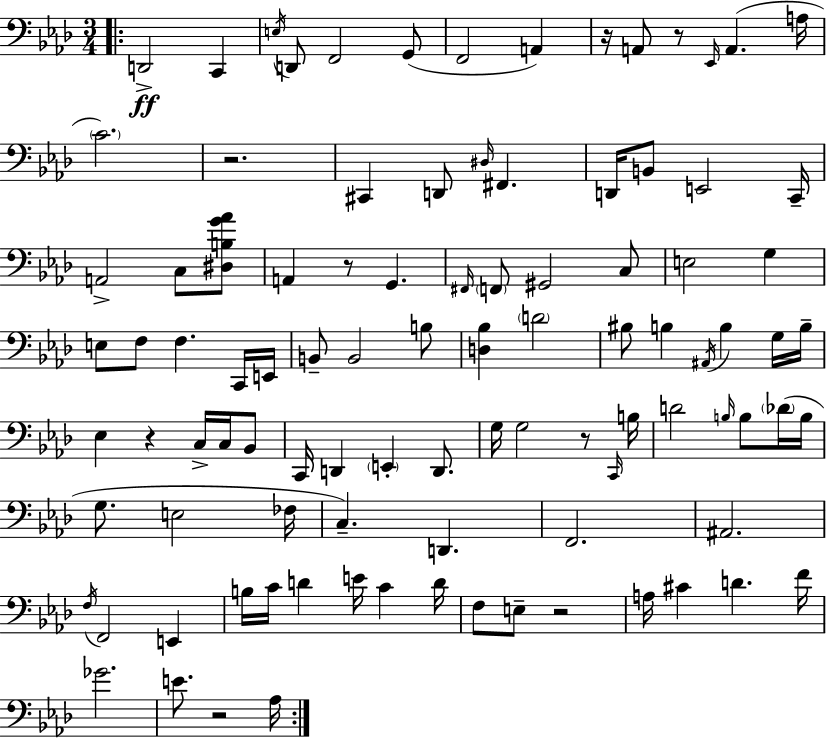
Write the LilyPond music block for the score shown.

{
  \clef bass
  \numericTimeSignature
  \time 3/4
  \key aes \major
  \repeat volta 2 { \bar ".|:" d,2->\ff c,4 | \acciaccatura { e16 } d,8 f,2 g,8( | f,2 a,4) | r16 a,8 r8 \grace { ees,16 }( a,4. a16 | \break \parenthesize c'2.) | r2. | cis,4 d,8 \grace { dis16 } fis,4. | d,16 b,8 e,2 c,16-- | \break a,2-> c8 <dis b g' aes'>8 | a,4 r8 g,4. | \grace { fis,16 } \parenthesize f,8 gis,2 c8 | e2 g4 | \break e8 f8 f4. c,16 e,16 | b,8-- b,2 b8 | <d bes>4 \parenthesize d'2 | bis8 b4 \acciaccatura { ais,16 } b4 g16 b16-- | \break ees4 r4 c16-> c16 bes,8 | c,16 d,4 \parenthesize e,4-. d,8. | g16 g2 r8 \grace { c,16 } b16 | d'2 \grace { b16 } b8 \parenthesize des'16( b16 | \break g8. e2 fes16 | c4.--) d,4. | f,2. | ais,2. | \break \acciaccatura { f16 } f,2 e,4 | b16 c'16 d'4 e'16 c'4 d'16 | f8 e8-- r2 | a16 cis'4 d'4. f'16 | \break ges'2. | e'8. r2 aes16 | }
}